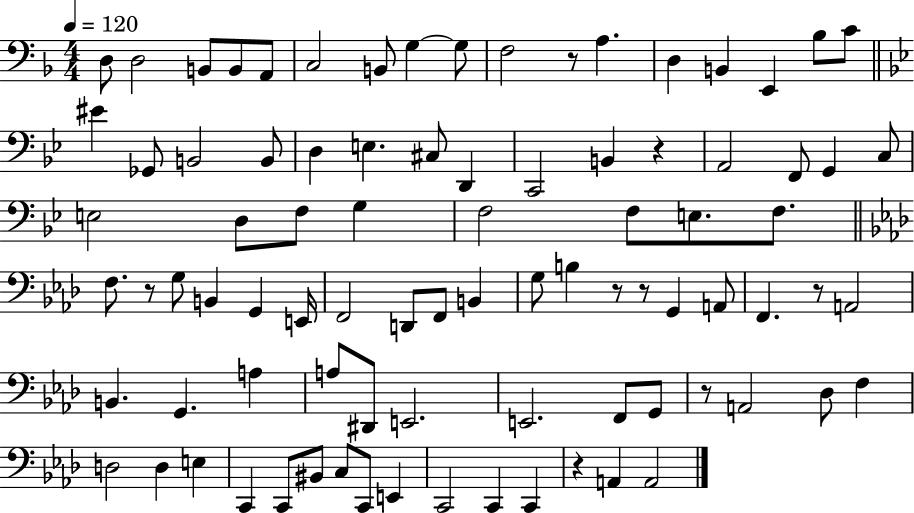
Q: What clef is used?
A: bass